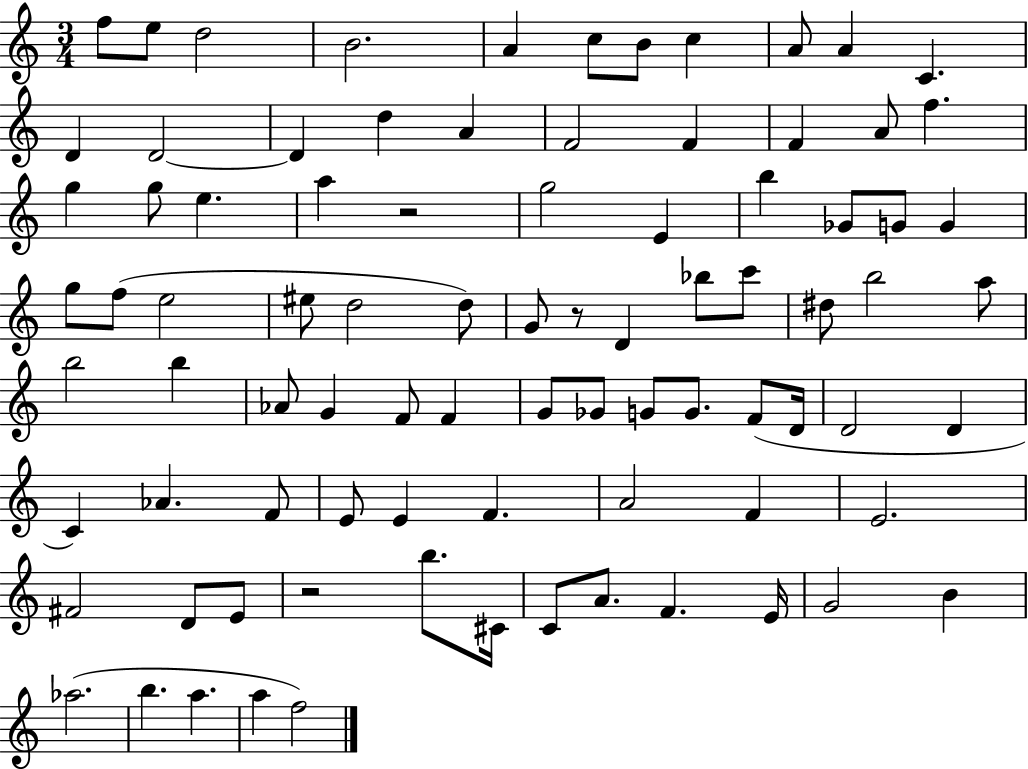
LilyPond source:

{
  \clef treble
  \numericTimeSignature
  \time 3/4
  \key c \major
  f''8 e''8 d''2 | b'2. | a'4 c''8 b'8 c''4 | a'8 a'4 c'4. | \break d'4 d'2~ | d'4 d''4 a'4 | f'2 f'4 | f'4 a'8 f''4. | \break g''4 g''8 e''4. | a''4 r2 | g''2 e'4 | b''4 ges'8 g'8 g'4 | \break g''8 f''8( e''2 | eis''8 d''2 d''8) | g'8 r8 d'4 bes''8 c'''8 | dis''8 b''2 a''8 | \break b''2 b''4 | aes'8 g'4 f'8 f'4 | g'8 ges'8 g'8 g'8. f'8( d'16 | d'2 d'4 | \break c'4) aes'4. f'8 | e'8 e'4 f'4. | a'2 f'4 | e'2. | \break fis'2 d'8 e'8 | r2 b''8. cis'16 | c'8 a'8. f'4. e'16 | g'2 b'4 | \break aes''2.( | b''4. a''4. | a''4 f''2) | \bar "|."
}